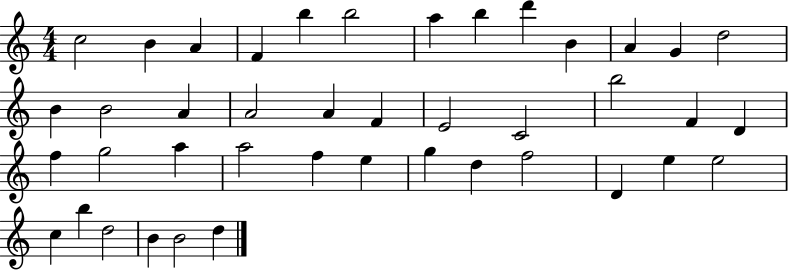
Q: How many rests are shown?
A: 0